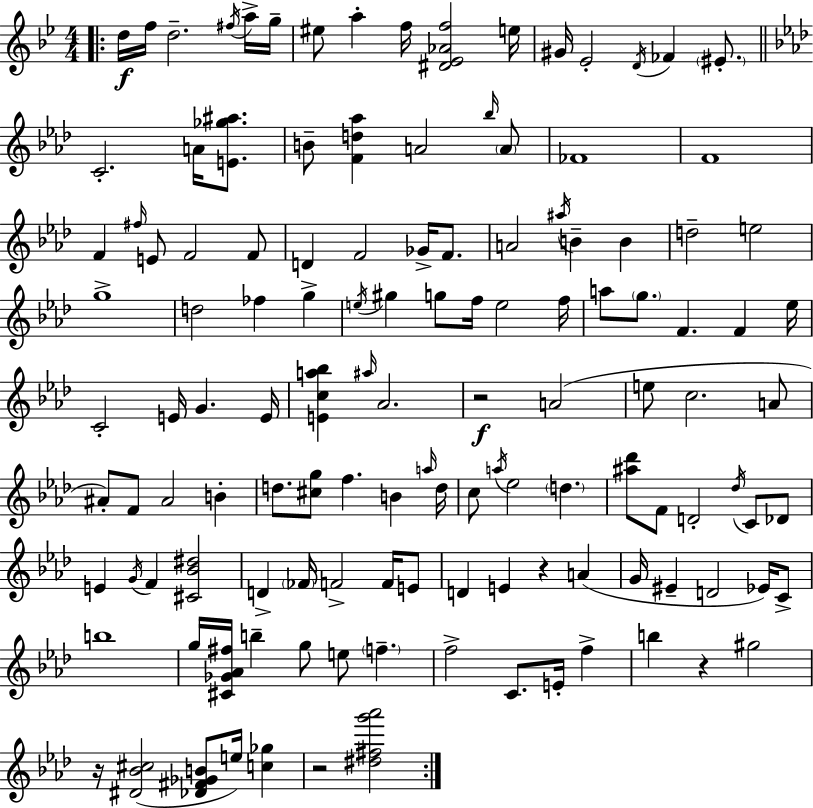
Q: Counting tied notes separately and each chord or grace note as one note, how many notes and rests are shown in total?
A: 127